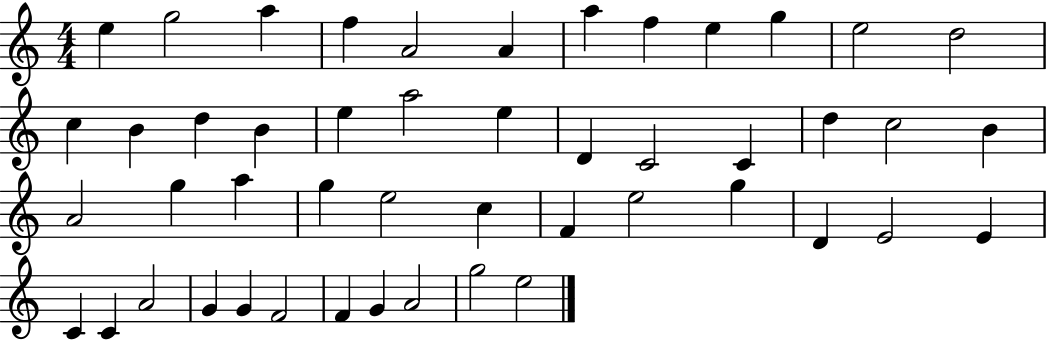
{
  \clef treble
  \numericTimeSignature
  \time 4/4
  \key c \major
  e''4 g''2 a''4 | f''4 a'2 a'4 | a''4 f''4 e''4 g''4 | e''2 d''2 | \break c''4 b'4 d''4 b'4 | e''4 a''2 e''4 | d'4 c'2 c'4 | d''4 c''2 b'4 | \break a'2 g''4 a''4 | g''4 e''2 c''4 | f'4 e''2 g''4 | d'4 e'2 e'4 | \break c'4 c'4 a'2 | g'4 g'4 f'2 | f'4 g'4 a'2 | g''2 e''2 | \break \bar "|."
}